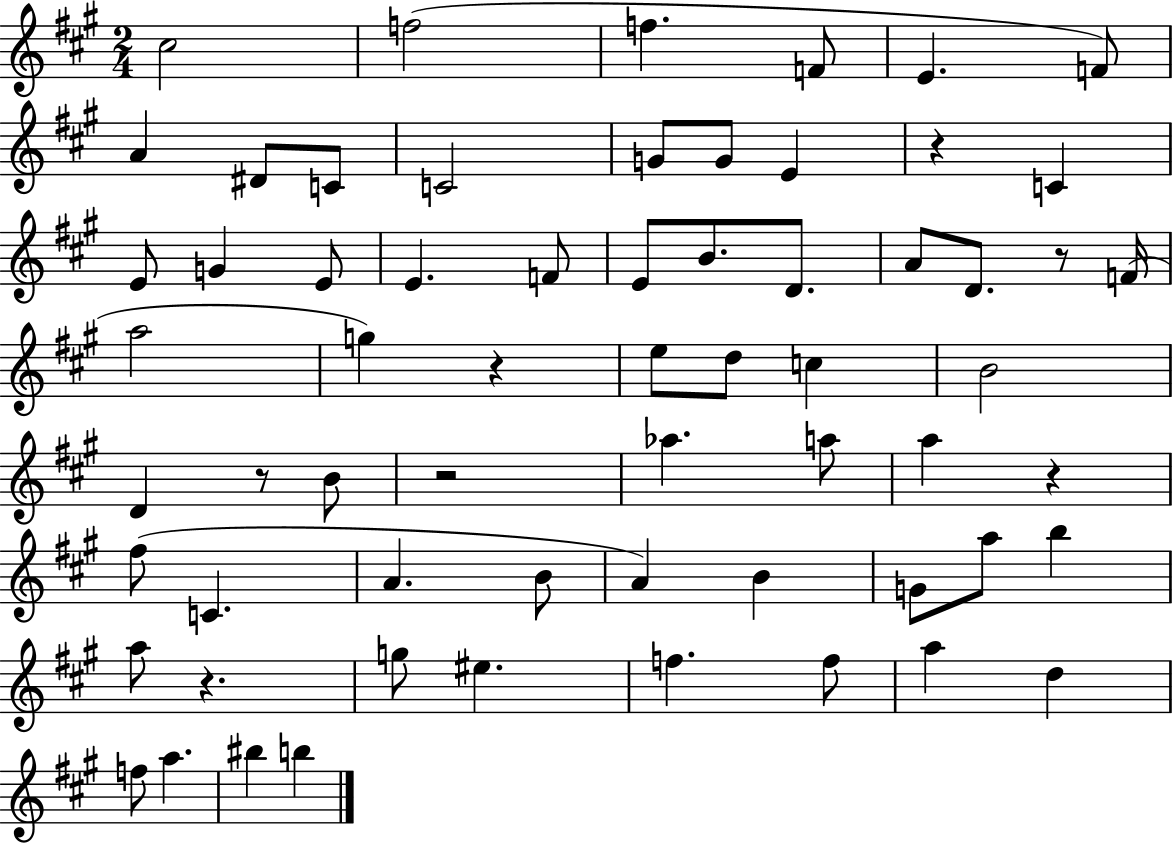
{
  \clef treble
  \numericTimeSignature
  \time 2/4
  \key a \major
  cis''2 | f''2( | f''4. f'8 | e'4. f'8) | \break a'4 dis'8 c'8 | c'2 | g'8 g'8 e'4 | r4 c'4 | \break e'8 g'4 e'8 | e'4. f'8 | e'8 b'8. d'8. | a'8 d'8. r8 f'16( | \break a''2 | g''4) r4 | e''8 d''8 c''4 | b'2 | \break d'4 r8 b'8 | r2 | aes''4. a''8 | a''4 r4 | \break fis''8( c'4. | a'4. b'8 | a'4) b'4 | g'8 a''8 b''4 | \break a''8 r4. | g''8 eis''4. | f''4. f''8 | a''4 d''4 | \break f''8 a''4. | bis''4 b''4 | \bar "|."
}